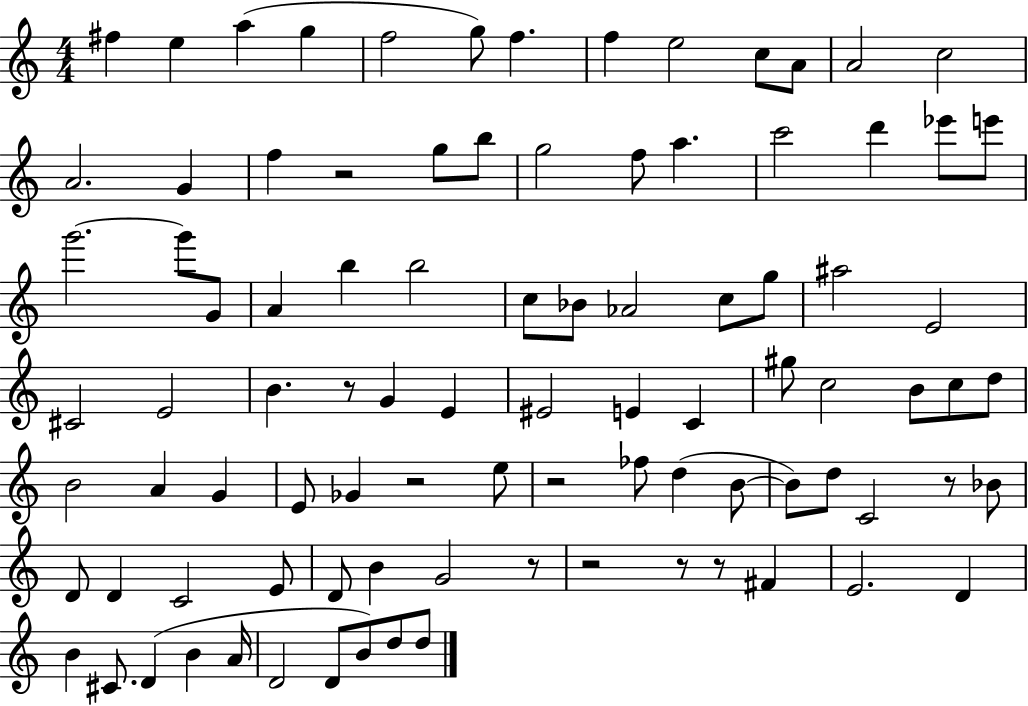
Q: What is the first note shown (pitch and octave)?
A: F#5